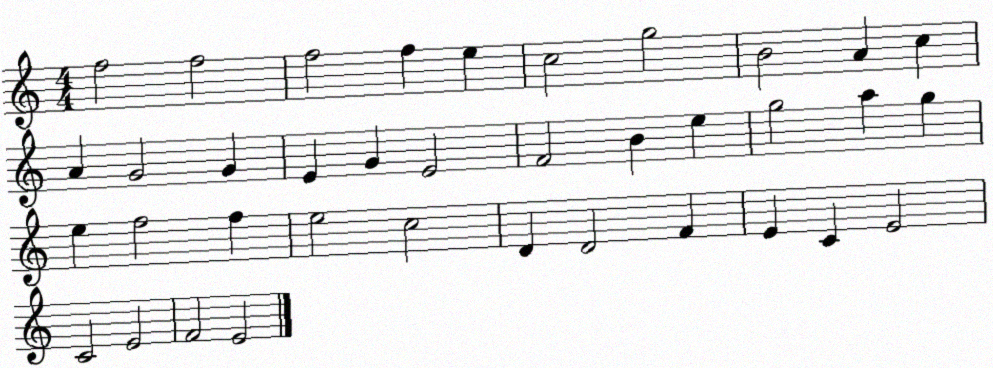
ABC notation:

X:1
T:
M:4/4
L:1/8
K:C
f4 f4 | f4 f2 e2 | c4 g4 | B4 A2 c2 |
A2 G4 G2 | E2 G2 E4 | F4 B2 e2 | g4 a2 g2 |
e2 f4 f2 | e4 c4 | D2 D4 F2 | E2 C2 E4 |
C4 E4 | F4 E4 |]